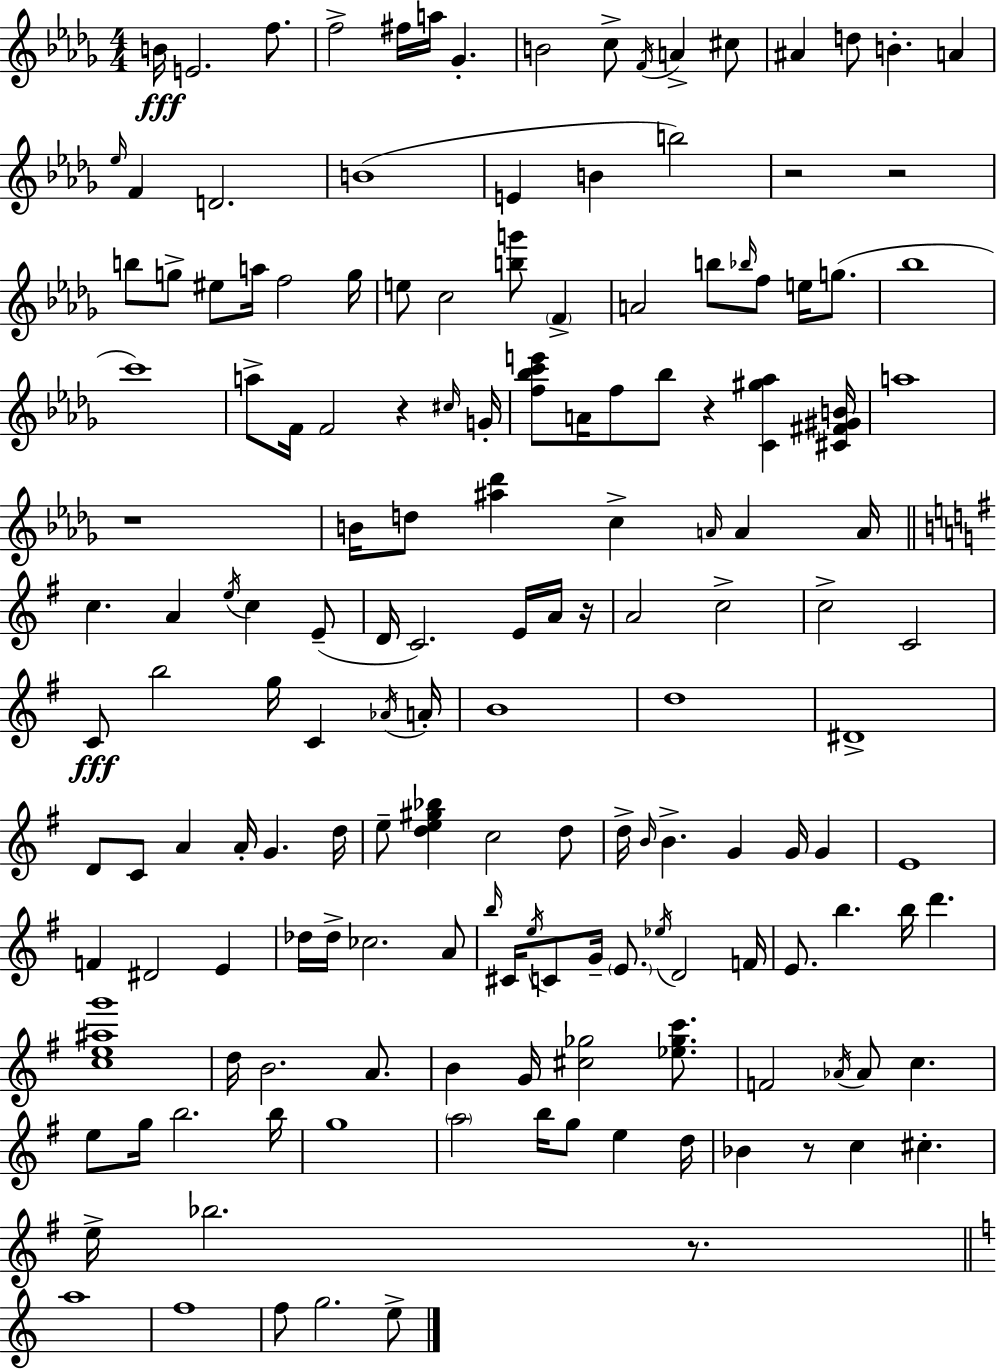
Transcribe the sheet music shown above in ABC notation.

X:1
T:
M:4/4
L:1/8
K:Bbm
!fff!=B/2 =E6 f3/2 | !accent!f4 ^f/2 =a/2 .G3 | =B4 !accent!c {/F/2} !accent!=A2 ^c | ^A2 =d .=B3 =A2 |
{e/2} F2 =D6 | (=B8 | =E2 =B2 =b4) | z4 z4 |
=b !accent!=g ^e =a/2 f4 =g/2 | =e c4 [=b=g'] !accent!F2 | =A4 =b {_b/2} f =e/2 (=g3/2 | b8 |
c'8) | !accent!=a F/2 F4 z2 {^c/2} .=G/2 | [fbc'=e'] =A/2 f b z2 [C^g_a]2 [^C^F^G=B]/2 | =a8 |
z8 | =B/2 =d [^a_d']2 !accent!c2 {=A/2} =A2 =A/2 ||
K:Em
c3 A2 {/e/2} c2 (!tenuto!E | D/2 C6) E/2 A/2 z/2 | A4 !accent!c4 | !accent!c4 C4 |
!fff!C b4 g/2 C2 {/_A/2} .=A/2 | B8 | d8 | !accent!^D8 |
D C A2 .A/2 G3 d/2 | !tenuto!e [de^g_b]2 c4 d | !accent!d/2 {B/2} !accent!B3 G2 G/2 G2 | E8 |
=F2 ^D4 E2 | _d/2 !accent!_d/2 _c6 A | {b/2} ^C/2 {/e/2} =C !tenuto!G/2 E3/2 {/_e/2} D4 =F/2 | E3/2 b3 b/2 d'3 |
[ce^ag']8 | d/2 B6 A3/2 | B2 G/2 [^c_g]4 [_e_g=c']3/2 | =F4 {/_A/2} _A c3 |
e g/2 b6 b/2 | g8 | a4 b/2 g e2 d/2 | _B2 z c2 .^c3 |
!accent!e/2 _b6 z3/2 ||
K:C
a8 | f8 | f g6 !accent!e |]